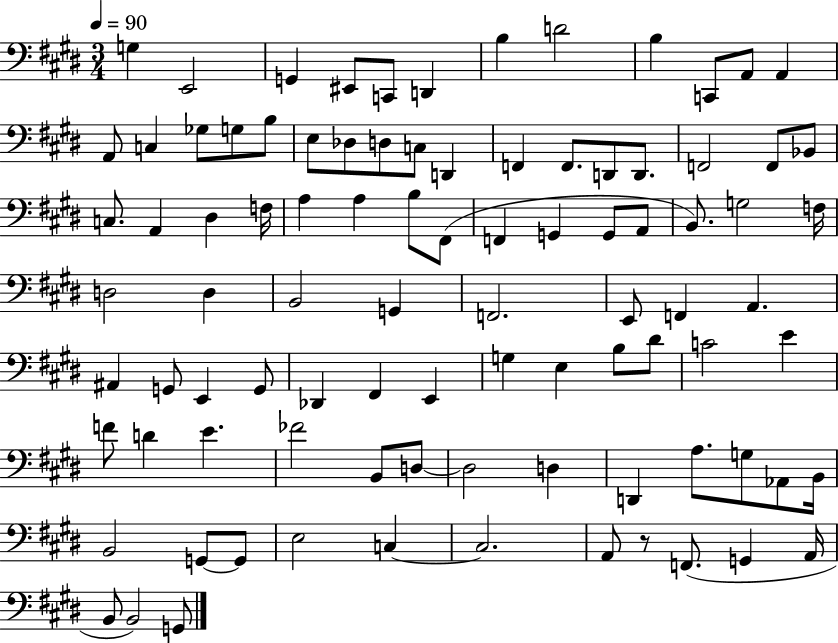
{
  \clef bass
  \numericTimeSignature
  \time 3/4
  \key e \major
  \tempo 4 = 90
  g4 e,2 | g,4 eis,8 c,8 d,4 | b4 d'2 | b4 c,8 a,8 a,4 | \break a,8 c4 ges8 g8 b8 | e8 des8 d8 c8 d,4 | f,4 f,8. d,8 d,8. | f,2 f,8 bes,8 | \break c8. a,4 dis4 f16 | a4 a4 b8 fis,8( | f,4 g,4 g,8 a,8 | b,8.) g2 f16 | \break d2 d4 | b,2 g,4 | f,2. | e,8 f,4 a,4. | \break ais,4 g,8 e,4 g,8 | des,4 fis,4 e,4 | g4 e4 b8 dis'8 | c'2 e'4 | \break f'8 d'4 e'4. | fes'2 b,8 d8~ | d2 d4 | d,4 a8. g8 aes,8 b,16 | \break b,2 g,8~ g,8 | e2 c4~ | c2. | a,8 r8 f,8.( g,4 a,16 | \break b,8 b,2) g,8 | \bar "|."
}